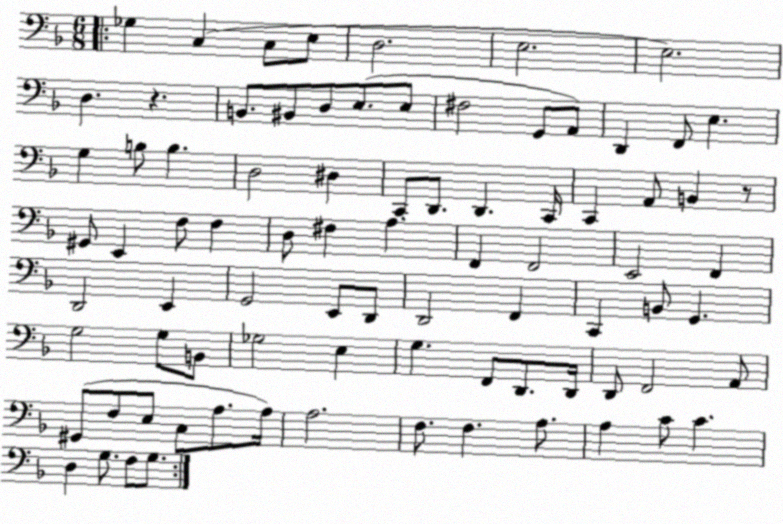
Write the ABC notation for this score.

X:1
T:
M:6/8
L:1/8
K:F clef=bass
|: _G,2 (C,2 C, E, | D,6 | E,6 | E,6) |
D,3 z3 | =B,,3/2 ^B,, D, (E,3/2 E, | ^F,4 G,, A,,) | D,,2 F,, E,3 |
G,2 =B, =B,3 | D,4 ^D,2 | C,, D,,3/2 D,,3 C,,/2 | C,,2 A,, =B,,2 z |
^G,, E,,2 F, F,2 | D, ^F,2 A,3 | F,,2 F,,4 | E,,4 F,,2 |
D,,4 E,,2 | G,,4 E,, D,, | D,,4 F,,2 | C,,2 =B,, G,,3 |
G,4 G, =B,, | _G,4 E,2 | G,3 F,, D,,3/2 D,,/2 | D,, F,,4 A,, |
(^G,, F, E, C, A,3/2 A,/2) | A,6 | F,3/2 F,3 A,3/2 | A,2 C C3 |
D,2 G,3/2 F, G,3/2 :|